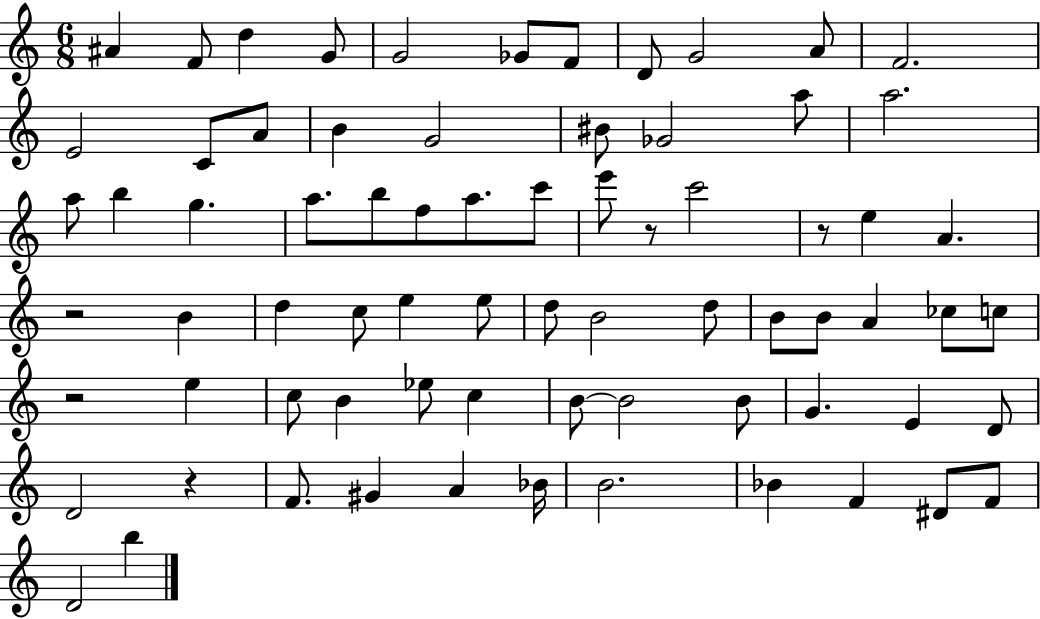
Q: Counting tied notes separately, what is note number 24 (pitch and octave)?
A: A5